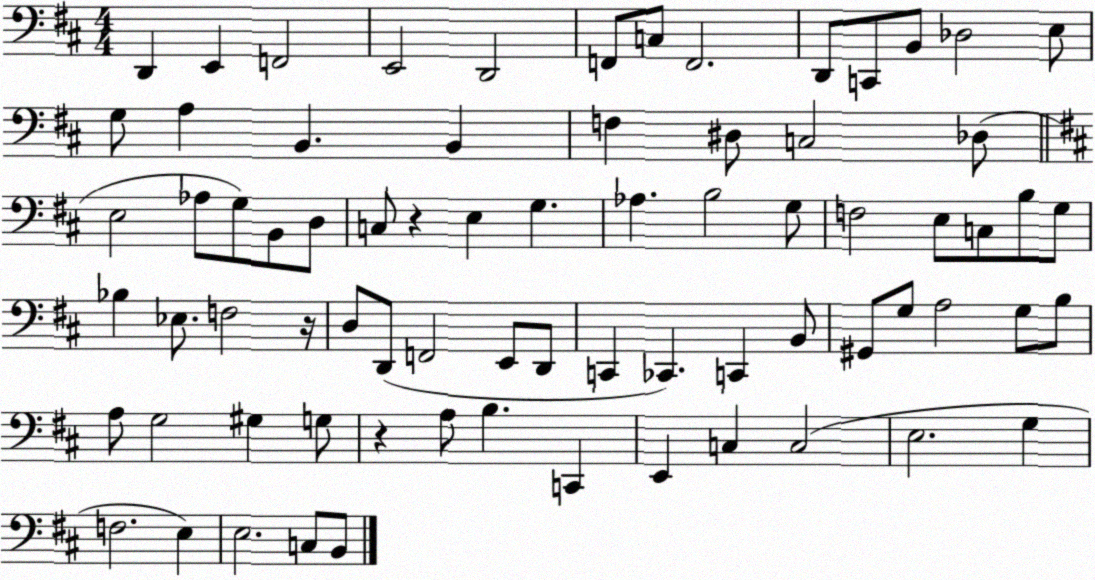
X:1
T:
M:4/4
L:1/8
K:D clef=bass
D,,2 E,,2 =F,,4 | E,,4 D,,4 | =F,, =C, =F,,6 | D,, =C,, B,, _D,4 E, |
G, A,2 B,,3 B,,2 | =F,2 ^D, =C,4 (_D, ||
K:D clef=bass
E,4 _A, G,) B,, D, | =C, z2 E,2 G,3 | _A,3 B,4 G, | =F,4 E, =C, B, G, |
_B,2 _E,3/2 =F,4 z/2 | D, (D,, =F,,4 E,, D,, | =C,,2 _C,,3) =C,,2 B,, | ^G,, =G, A,4 =G, B, |
A, G,4 ^G,2 =G, | z2 A, B,3 =C,,2 | E,,2 =C,2 (=C,4 | E,6 G,2 |
=F,6 E,2) | E,6 =C, B,, |]